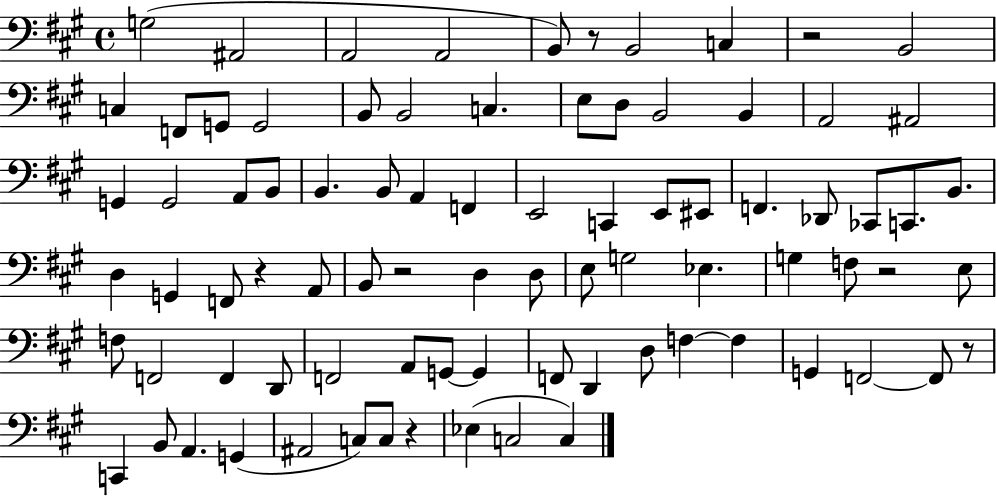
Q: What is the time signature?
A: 4/4